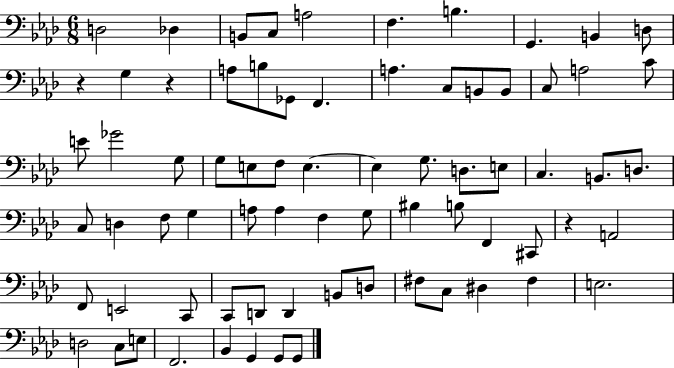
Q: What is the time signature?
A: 6/8